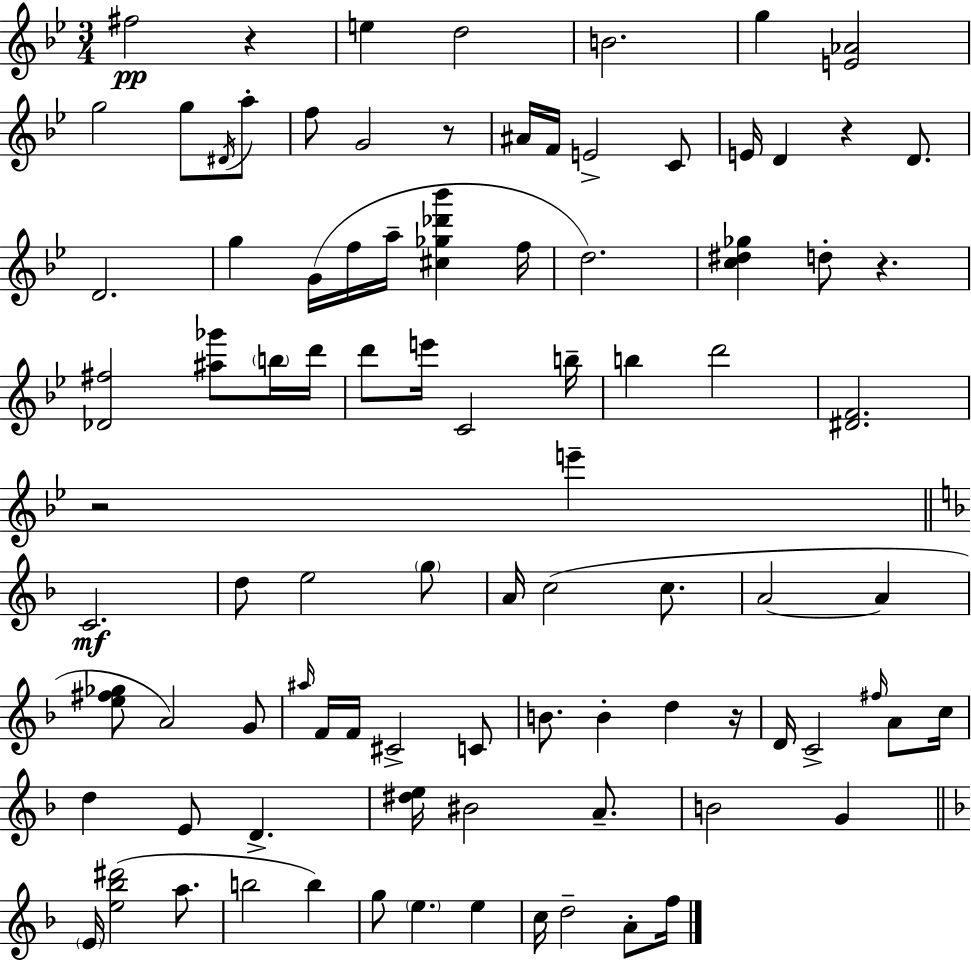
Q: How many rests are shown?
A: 6